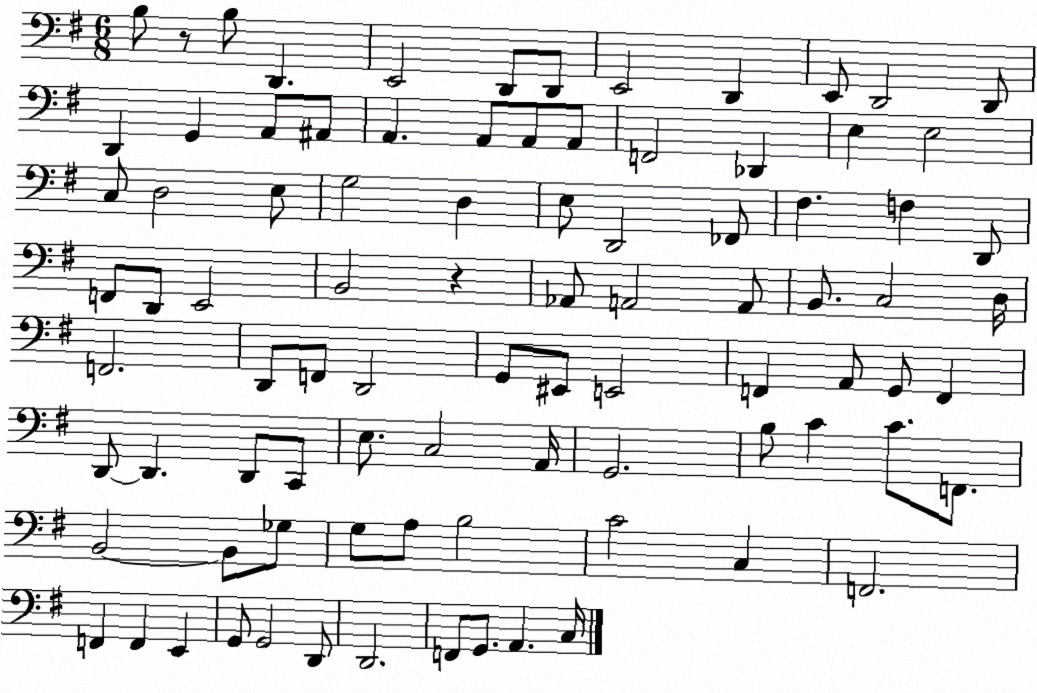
X:1
T:
M:6/8
L:1/8
K:G clef=bass
B, z B, D,,3 | E,,4 D,, D,, | E,,4 D,,2 | E,, D,,4 D,, |
D,,2 G,,2 A,, ^A,, | A,,3 A,, A,, A,, | =F,,4 _D,,2 | E,2 E,4 |
C, D,4 E, | G,4 D,2 | E, D,,4 _F,, | F,3 =F,2 D,, |
=F,, D,, E,,4 | B,,4 z2 | _A,, =A,,4 =A,, | B,,3/2 C,4 D,/2 |
=F,,6 | D,, =F,, D,,4 | G,, ^E,, =E,,4 | =F,,2 A,, G,, =F,,2 |
D,,- D,,3 D,, C,, | E,3/2 C,4 A,,/2 | G,,6 | B, C2 C3/2 =F,,3/2 |
B,,4- B,, _G, | G, A, B,4 | C4 C,2 | =F,,6 |
=F,,2 =F,,2 E,,2 | G,, G,,4 D,, | D,,6 | =F,, G,,3/2 A,,3 C,/2 |]